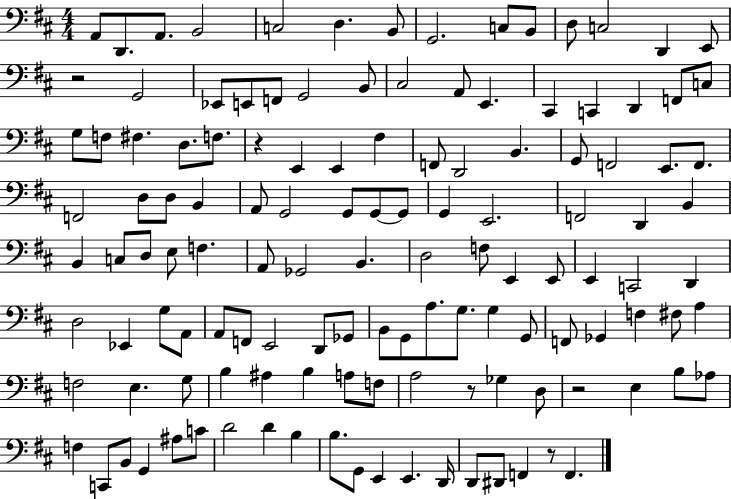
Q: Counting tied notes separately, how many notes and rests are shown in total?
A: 129